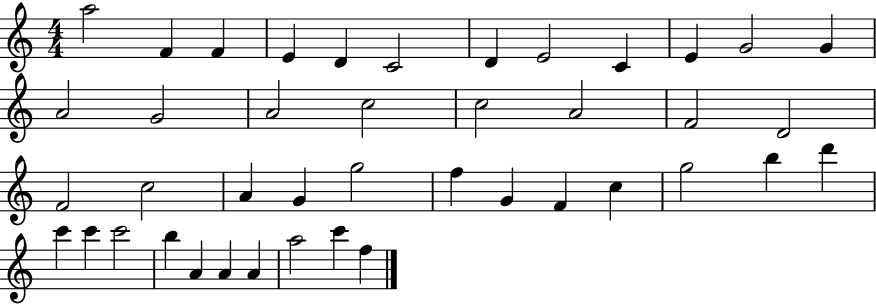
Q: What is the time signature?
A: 4/4